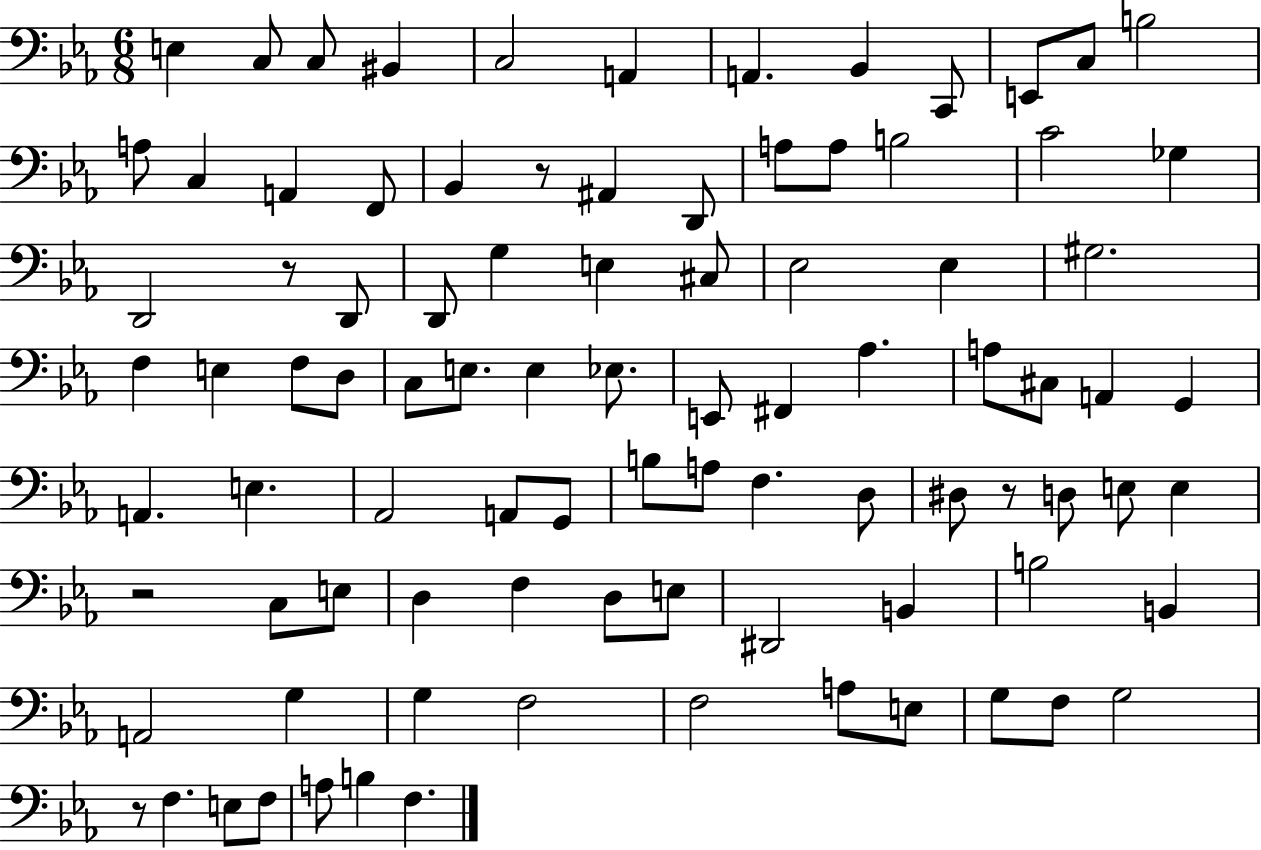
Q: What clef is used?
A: bass